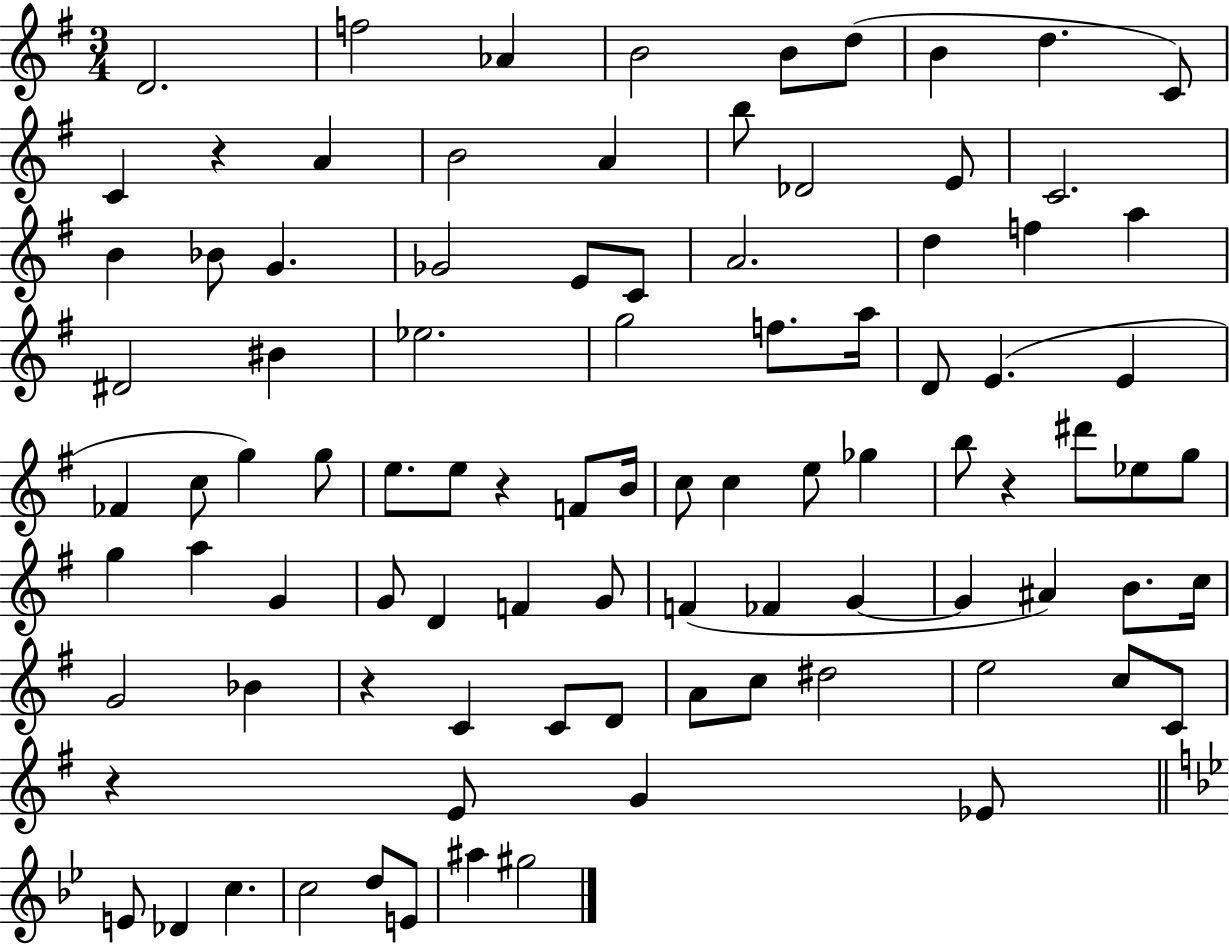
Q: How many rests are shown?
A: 5